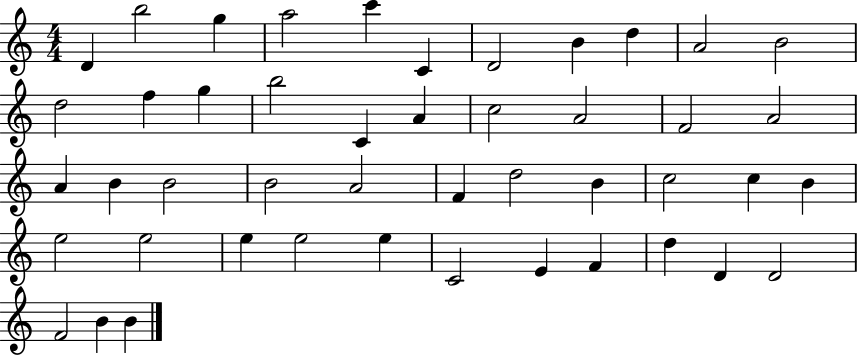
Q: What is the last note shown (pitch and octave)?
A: B4